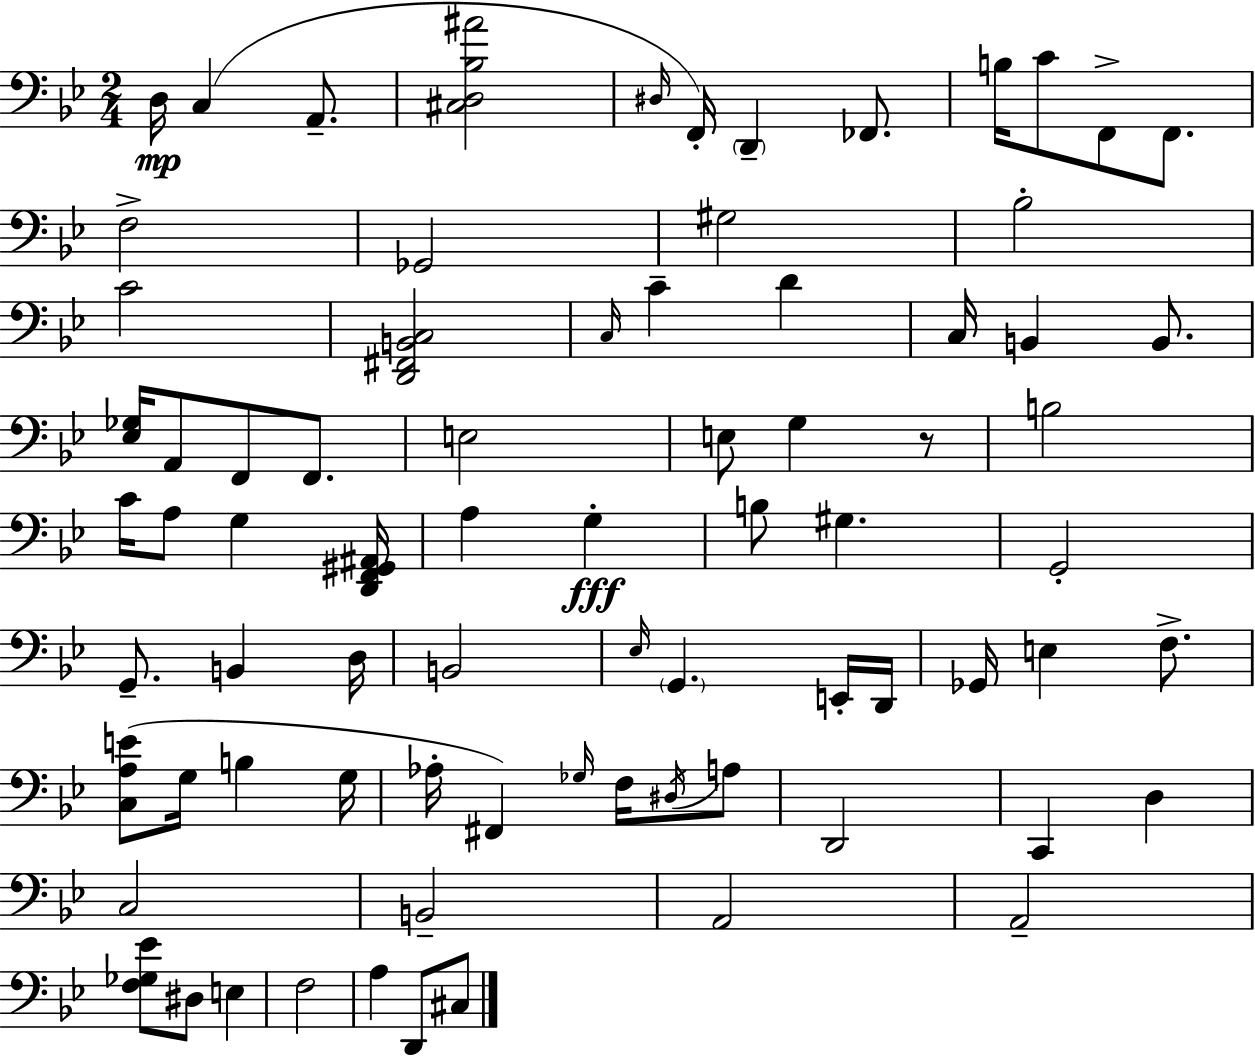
X:1
T:
M:2/4
L:1/8
K:Bb clef=bass
!mp!D,/2 (C,2 !tenuto!A,,3/2 | [^C,D,B,^A]4 | {^D,/2} .F,,/2) !tenuto!=D,,2 _F,,3/2 | =B,/2 C !accent!F,, F,,3/2 |
!accent!F,4 | _G,,4 | ^G,4 | .B,4 |
C4 | [D,,^F,,=B,,C,]4 | {C,/2} !tenuto!C2 D2 | C,/2 =B,,2 =B,,3/2 |
[E,_G,]/2 A,, F,, F,,3/2 | =E,4 | =E, G,2 z | =B,4 |
C/2 A, G,2 [D,,F,,^G,,^A,,]/2 | A,2 !fff!.G,2 | =B, ^G,3 | .G,,4 |
!tenuto!G,,3/2 =B,,2 D,/2 | =B,,4 | {E,/2} G,,3 .=E,,/2 D,,/2 | _G,,/2 =E,2 !accent!F,3/2 |
([C,A,=E] G,/2 =B,2 G,/2 | ._A,/2 ^F,,2) {_G,/2} =F,/2 {/^D,/2} =A, | D,,4 | C,,2 D,2 |
C,4 | !tenuto!=B,,4 | A,,4 | !tenuto!A,,4 |
[F,_G,E] ^D, =E,2 | F,4 | A,2 D,, ^C, |]